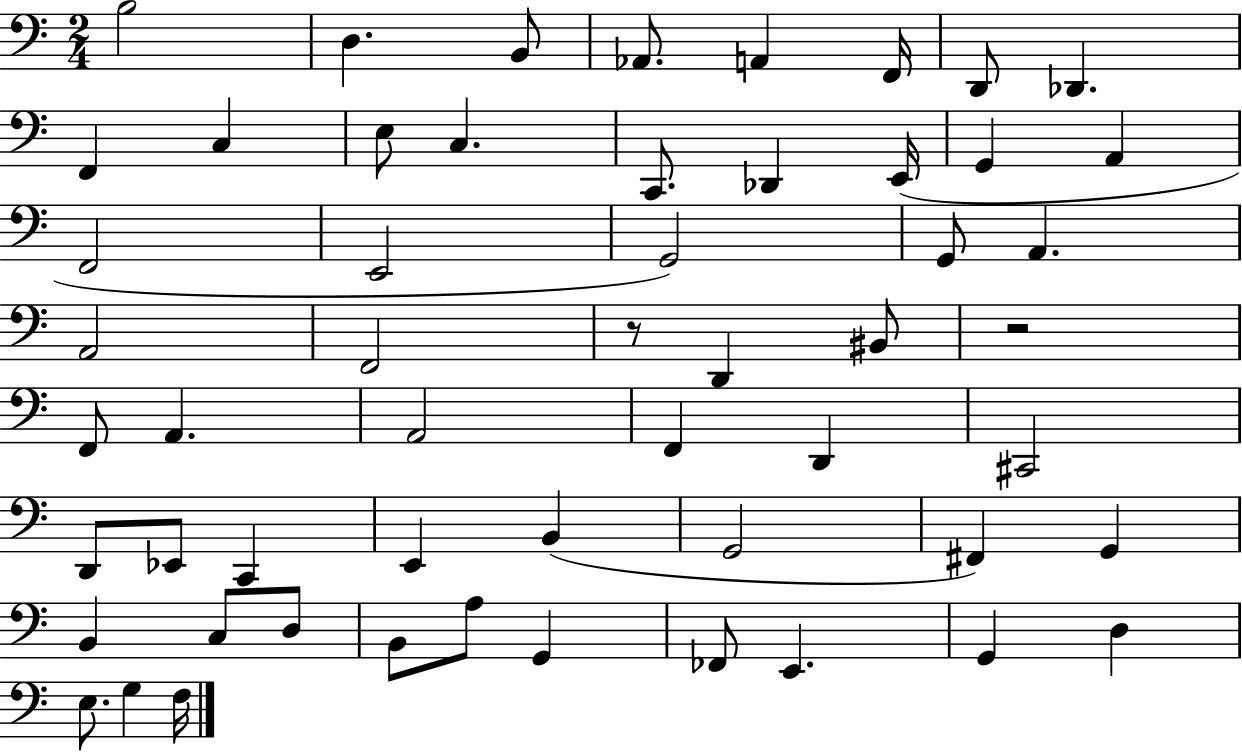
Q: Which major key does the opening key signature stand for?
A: C major